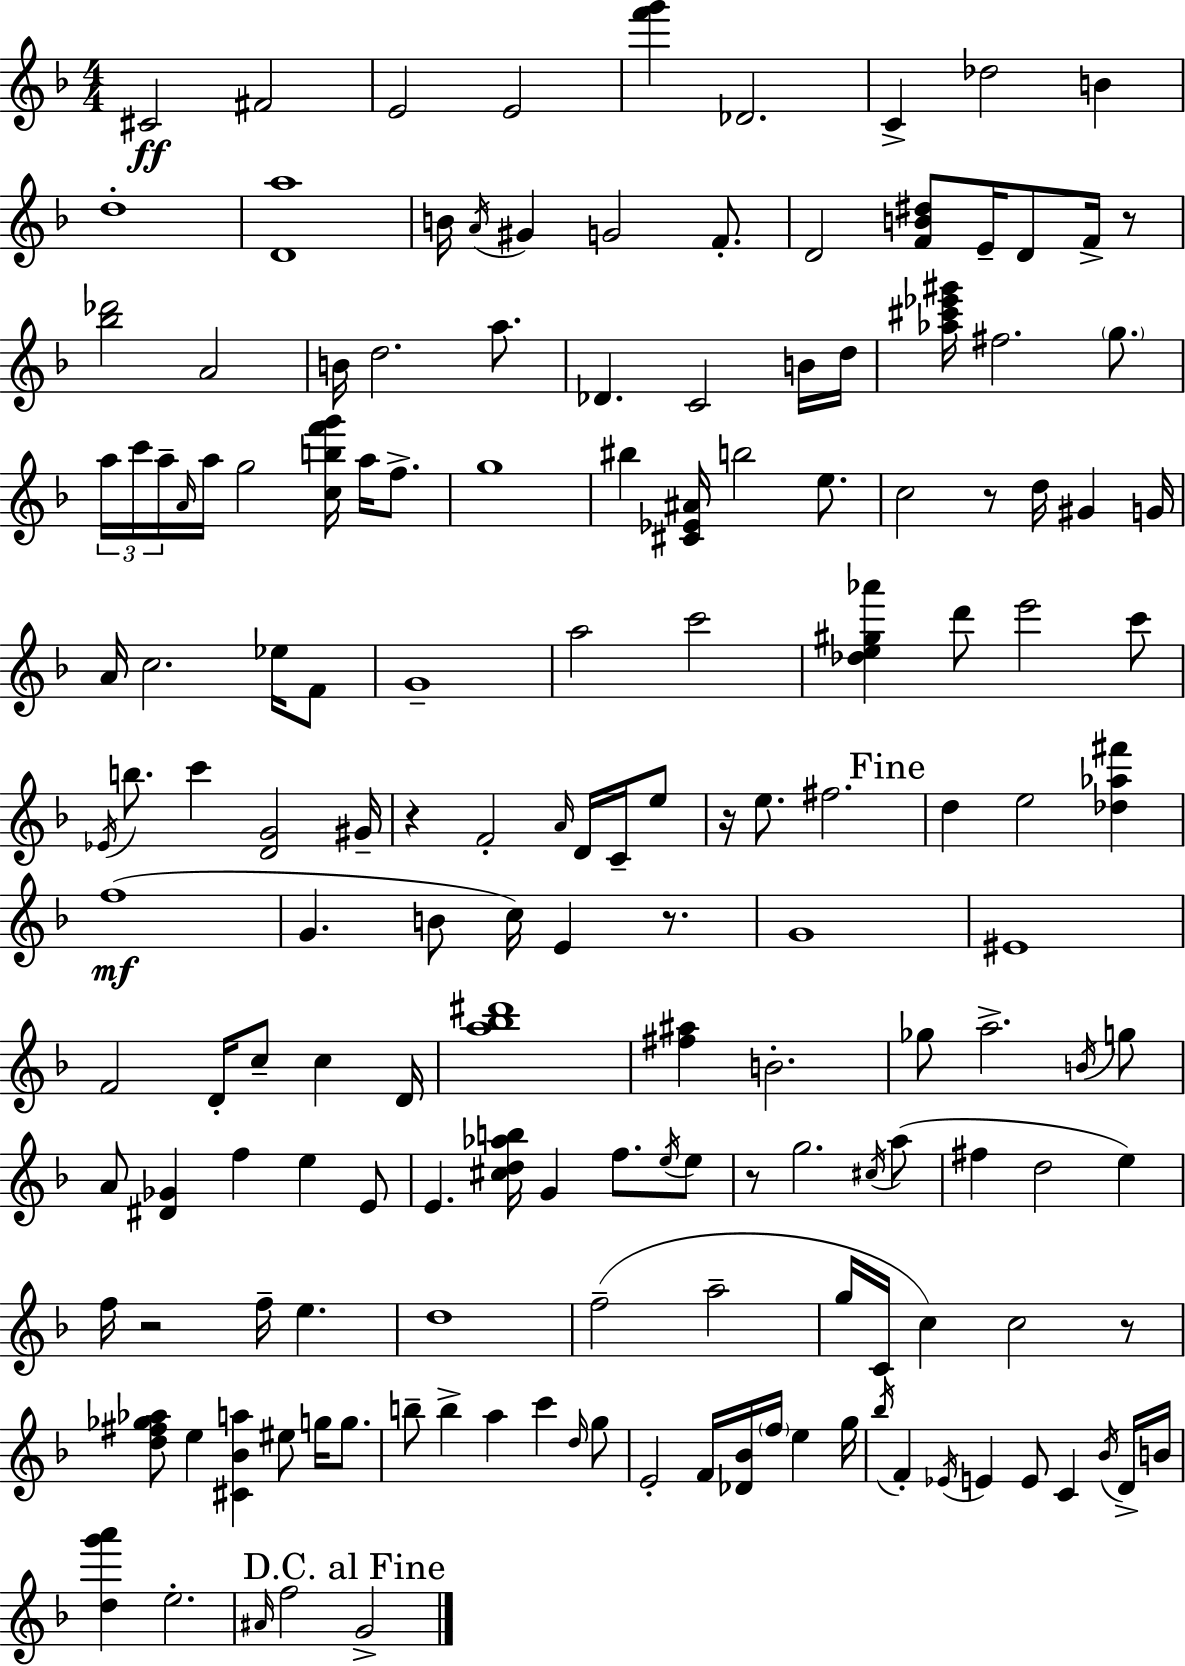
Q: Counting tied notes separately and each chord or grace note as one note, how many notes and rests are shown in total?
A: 163